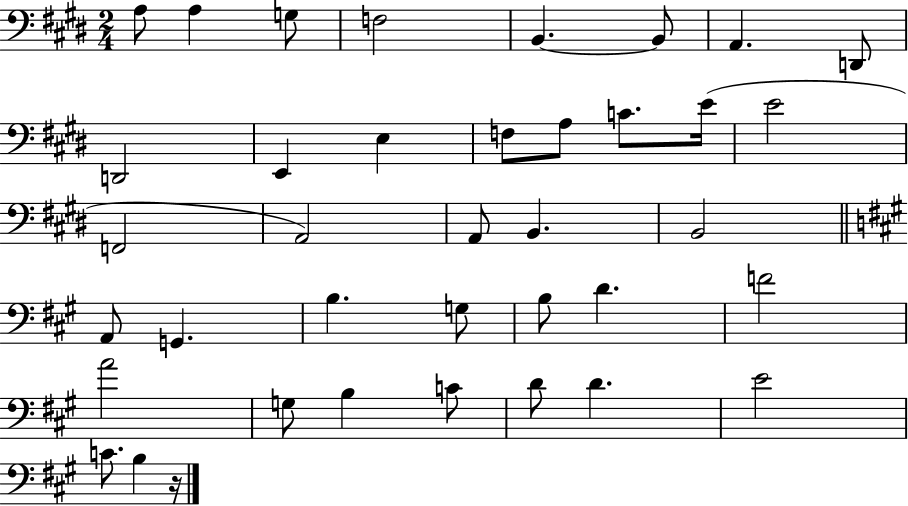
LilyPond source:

{
  \clef bass
  \numericTimeSignature
  \time 2/4
  \key e \major
  a8 a4 g8 | f2 | b,4.~ b,8 | a,4. d,8 | \break d,2 | e,4 e4 | f8 a8 c'8. e'16( | e'2 | \break f,2 | a,2) | a,8 b,4. | b,2 | \break \bar "||" \break \key a \major a,8 g,4. | b4. g8 | b8 d'4. | f'2 | \break a'2 | g8 b4 c'8 | d'8 d'4. | e'2 | \break c'8. b4 r16 | \bar "|."
}